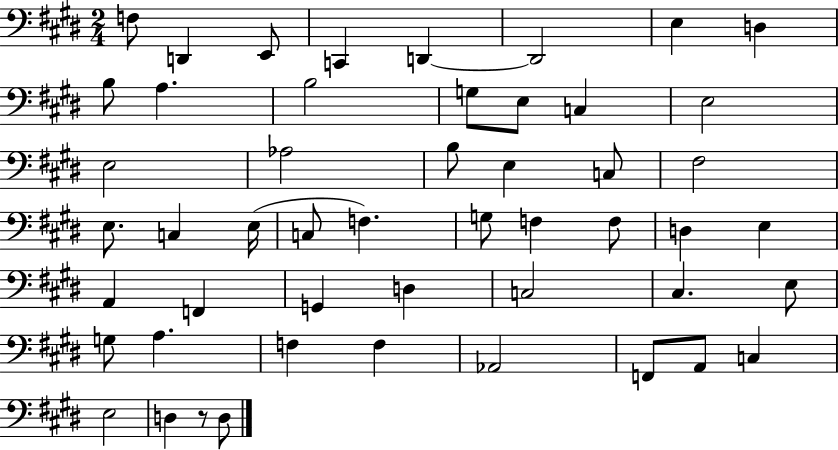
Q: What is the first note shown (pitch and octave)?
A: F3